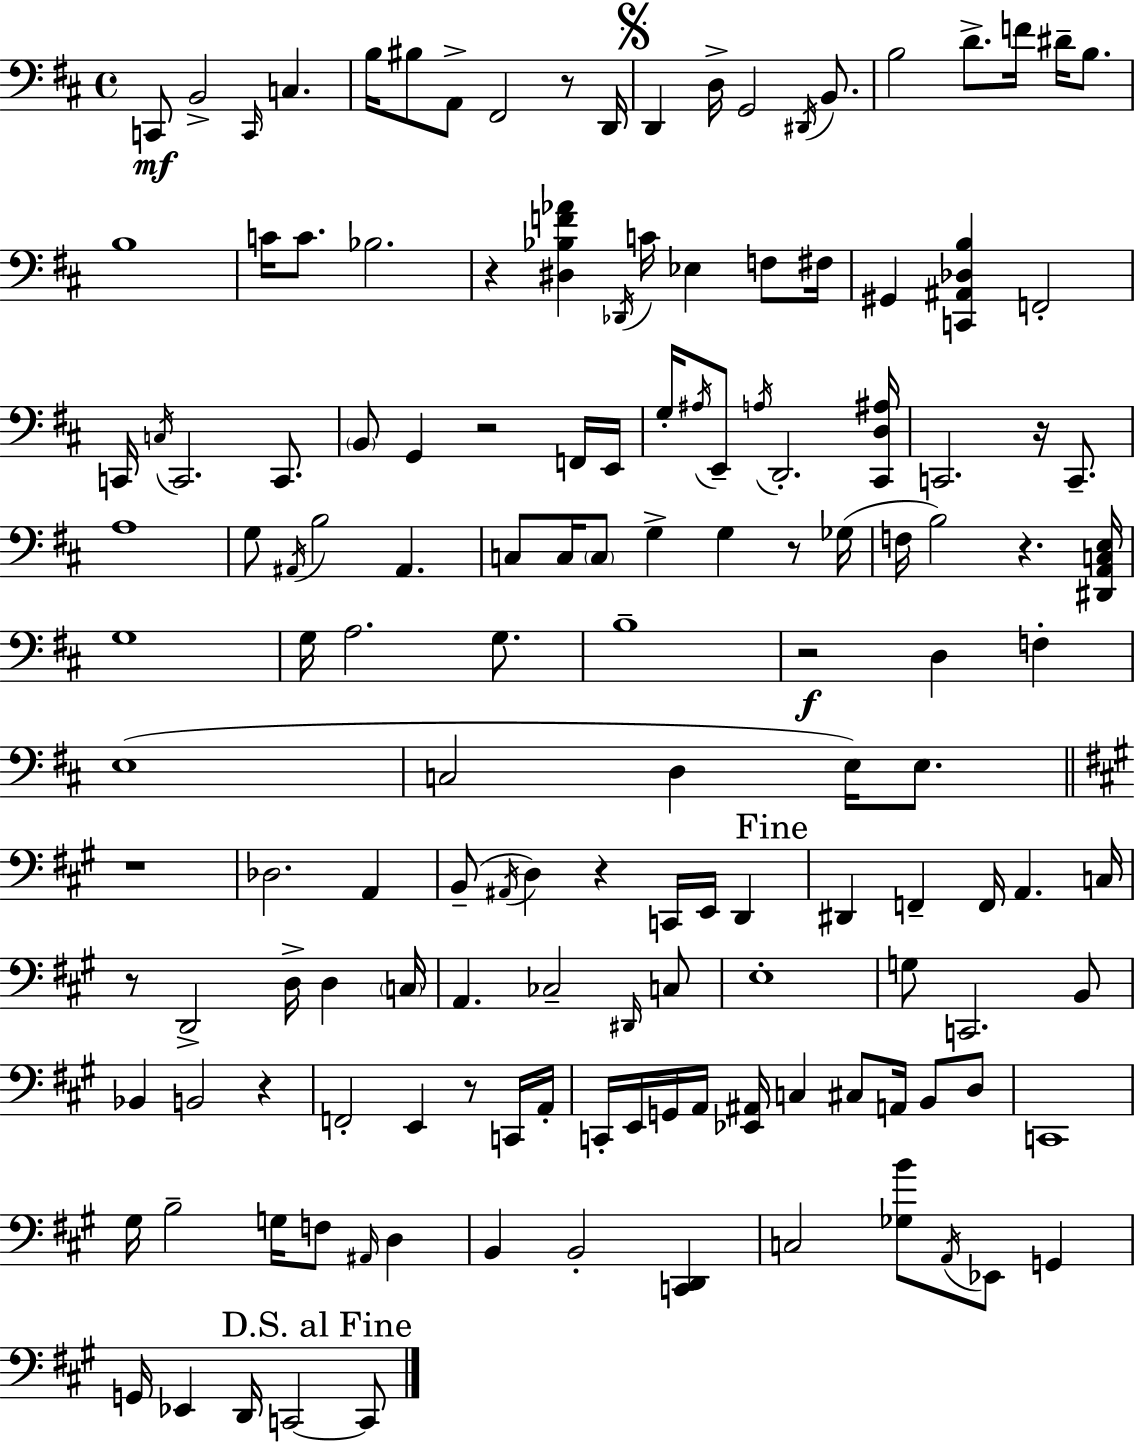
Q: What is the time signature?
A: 4/4